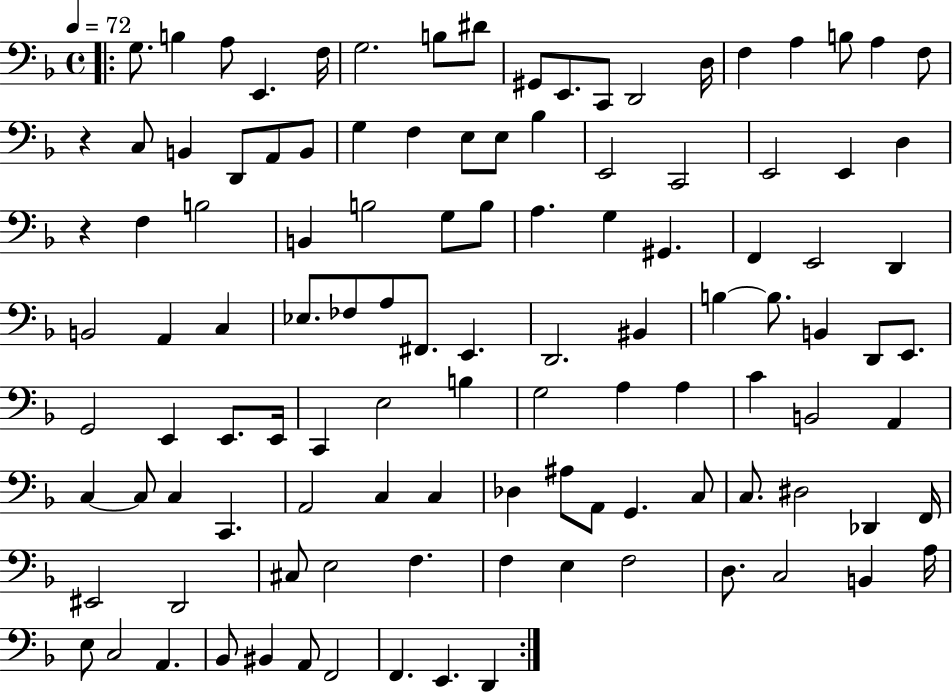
X:1
T:
M:C
L:1/8
Q:1/4=72
K:F clef=bass
|: G,3/2 =B,2 A, E,,3 F,/2 | G,6 =B, ^D | ^G,, E,,3/2 C,, D,,4 D,/2 | F,2 A,2 =B, A,2 F, |
z2 C, =B,,2 D,, A,, =B,, | G,2 F,2 E, E, B,2 | E,,4 C,,4 | E,,4 E,,2 D,2 |
z2 F,2 =B,4 | =B,,2 =B,4 G, =B, | A,3 G,2 ^G,,3 | F,,2 E,,4 D,,2 |
=B,,4 A,,2 C,2 | _E,3/2 _F, A, ^F,,3/2 =E,,3 | D,,6 ^B,,2 | =B,2- =B,3/2 =B,,2 D,, E,,3/2 |
G,,4 E,,2 E,,3/2 E,,/2 | C,,2 E,4 =B,2 | G,4 A,2 A,2 | C2 =B,,4 A,,2 |
C,2- C, C,2 C,,3 | A,,4 C,2 C,2 | _D,2 ^A, =A,, G,,3 C, | C,3/2 ^D,4 _D,,2 F,,/2 |
^E,,4 D,,4 | ^C, E,4 F,3 | F,2 E,2 F,4 | D,3/2 C,4 =B,,2 A,/2 |
E, C,4 A,,3 | B,, ^B,,2 A,, F,,4 | F,,3 E,,3 D,,2 :|